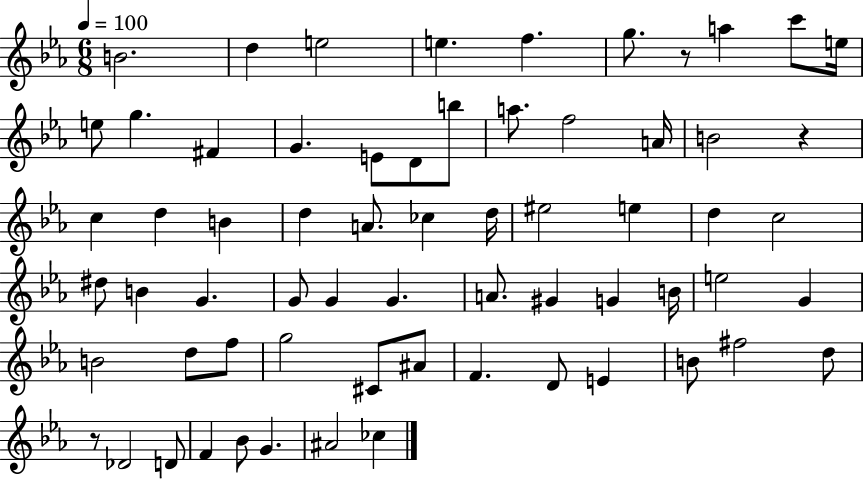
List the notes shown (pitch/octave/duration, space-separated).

B4/h. D5/q E5/h E5/q. F5/q. G5/e. R/e A5/q C6/e E5/s E5/e G5/q. F#4/q G4/q. E4/e D4/e B5/e A5/e. F5/h A4/s B4/h R/q C5/q D5/q B4/q D5/q A4/e. Cb5/q D5/s E#5/h E5/q D5/q C5/h D#5/e B4/q G4/q. G4/e G4/q G4/q. A4/e. G#4/q G4/q B4/s E5/h G4/q B4/h D5/e F5/e G5/h C#4/e A#4/e F4/q. D4/e E4/q B4/e F#5/h D5/e R/e Db4/h D4/e F4/q Bb4/e G4/q. A#4/h Cb5/q